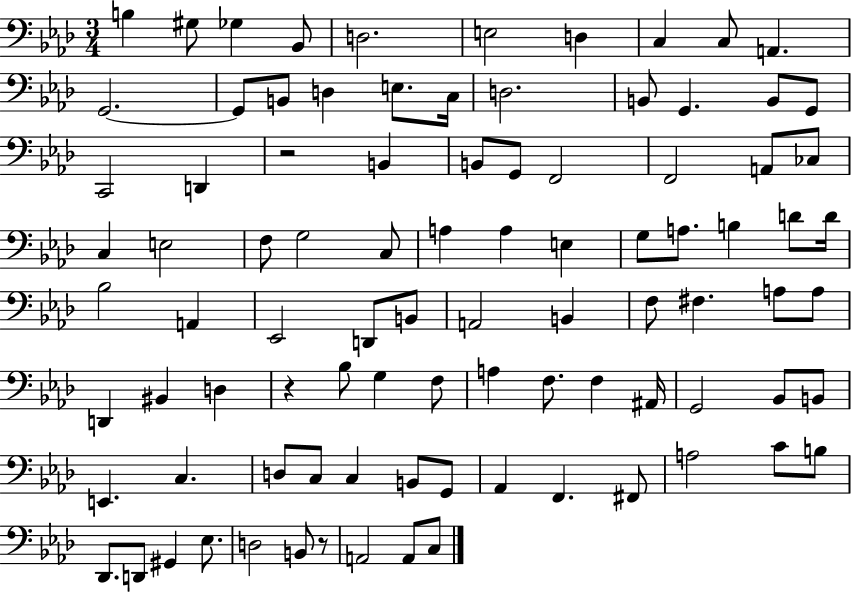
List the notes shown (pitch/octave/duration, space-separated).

B3/q G#3/e Gb3/q Bb2/e D3/h. E3/h D3/q C3/q C3/e A2/q. G2/h. G2/e B2/e D3/q E3/e. C3/s D3/h. B2/e G2/q. B2/e G2/e C2/h D2/q R/h B2/q B2/e G2/e F2/h F2/h A2/e Cb3/e C3/q E3/h F3/e G3/h C3/e A3/q A3/q E3/q G3/e A3/e. B3/q D4/e D4/s Bb3/h A2/q Eb2/h D2/e B2/e A2/h B2/q F3/e F#3/q. A3/e A3/e D2/q B#2/q D3/q R/q Bb3/e G3/q F3/e A3/q F3/e. F3/q A#2/s G2/h Bb2/e B2/e E2/q. C3/q. D3/e C3/e C3/q B2/e G2/e Ab2/q F2/q. F#2/e A3/h C4/e B3/e Db2/e. D2/e G#2/q Eb3/e. D3/h B2/e R/e A2/h A2/e C3/e